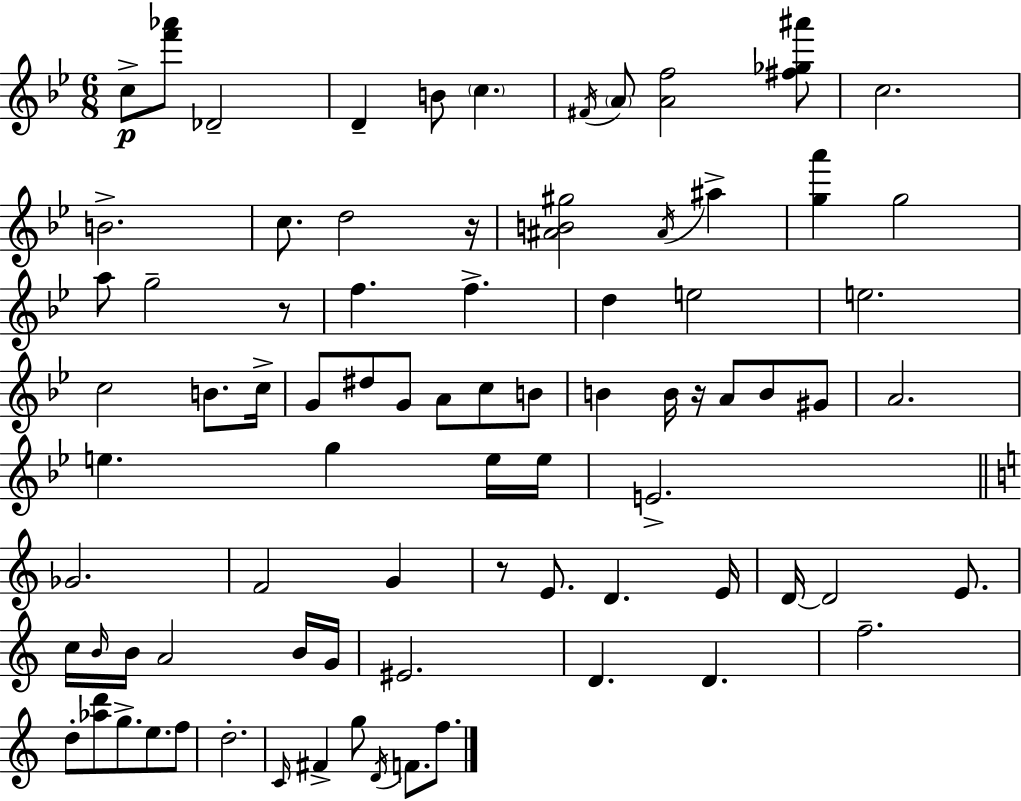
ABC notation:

X:1
T:
M:6/8
L:1/8
K:Bb
!p!!accent!c [f'_a'] !tenuto!_D4 | !tenuto!D2 =B c3 | {/^F/2} A [A=f]4 [^f_g^a'] | c6 |
!accent!=B6 | c3/2 d4 z/2 | [^A=B^g]4 {/^A/2} !accent!^a2 | [ga']2 g4 |
a !tenuto!g4 z | f3 !accent!f3 | d2 =e4 | =e6 |
c4 =B3/2 !accent!c/2 | G ^d G A c =B | =B2 =B/2 z/2 A =B ^G | A6 |
=e3 g2 =e/2 =e/2 | !accent!=E6 ||
K:C
_G6 | F4 G2 | z E3/2 D3 E/2 | D/2- D4 E3/2 |
c/2 {B/2} B/2 A4 B/2 G/2 | ^E6 | D3 D3 | !tenuto!f6 |
.d [_ad'] !accent!g3/2 e3/2 f | .d6 | {C/2} !accent!^F2 g {/D/2} =F3/2 =f3/2 |]